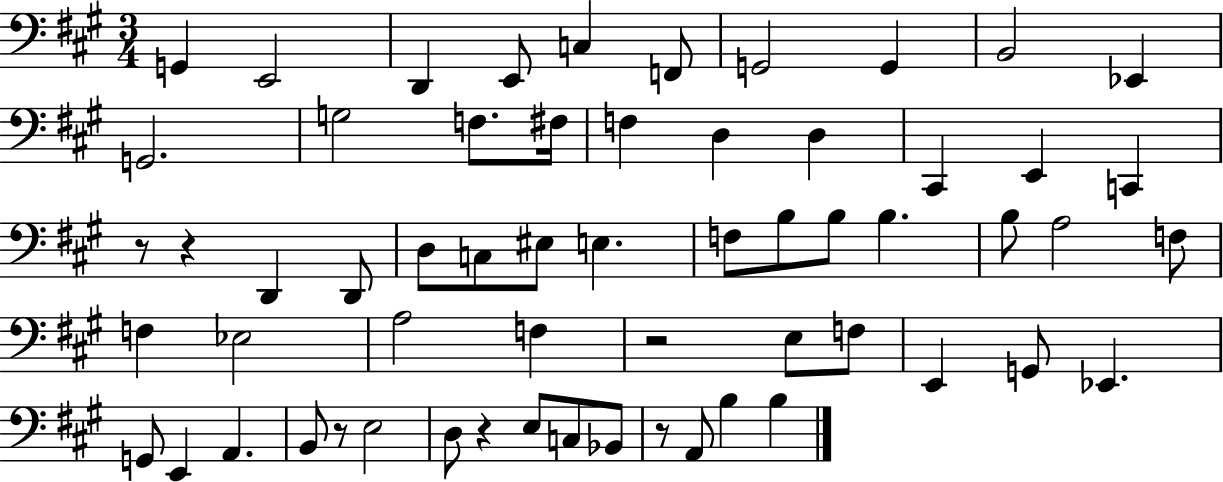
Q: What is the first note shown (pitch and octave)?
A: G2